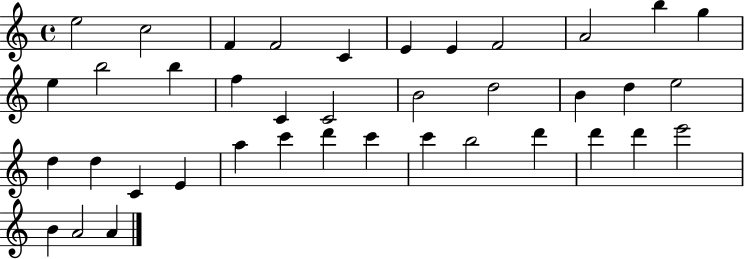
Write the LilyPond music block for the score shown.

{
  \clef treble
  \time 4/4
  \defaultTimeSignature
  \key c \major
  e''2 c''2 | f'4 f'2 c'4 | e'4 e'4 f'2 | a'2 b''4 g''4 | \break e''4 b''2 b''4 | f''4 c'4 c'2 | b'2 d''2 | b'4 d''4 e''2 | \break d''4 d''4 c'4 e'4 | a''4 c'''4 d'''4 c'''4 | c'''4 b''2 d'''4 | d'''4 d'''4 e'''2 | \break b'4 a'2 a'4 | \bar "|."
}